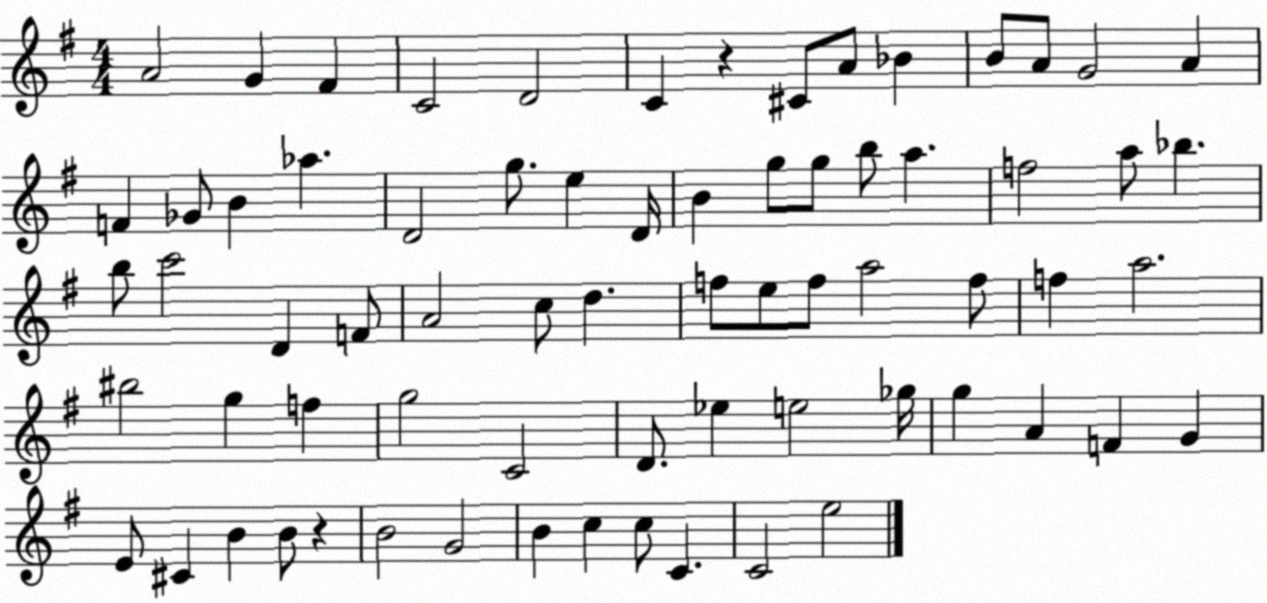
X:1
T:
M:4/4
L:1/8
K:G
A4 G2 F2 | C4 D4 | C2 z2 ^C A _B2 | B A G4 A2 |
=F2 _G B2 _a3 | D4 g3/2 e2 D/2 | B2 g g b a3 | =f4 a _b3 |
b c'4 D2 =F | A4 c d3 | =f e =f a4 =f | =f2 a6 |
^b4 g2 =f2 | g4 C4 | D3/2 _e2 =e4 _g/2 | g2 A2 =F2 G2 |
E ^C2 B2 B z2 | B4 G4 | B2 c2 c C3 | C4 e4 |]